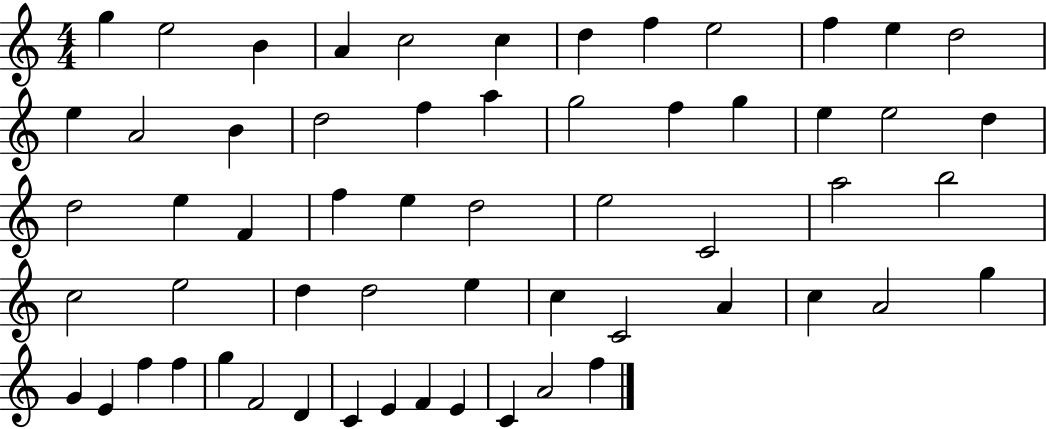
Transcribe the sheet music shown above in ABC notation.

X:1
T:
M:4/4
L:1/8
K:C
g2 e4 B2 | A2 c4 c2 | d2 f2 e4 | f2 e2 d4 |
e2 A4 B2 | d4 f2 a2 | g4 f2 g2 | e2 e4 d2 |
d4 e2 F2 | f2 e2 d4 | e4 C4 | a4 b4 |
c4 e4 | d2 d4 e2 | c2 C4 A2 | c2 A4 g2 |
G2 E2 f2 f2 | g2 F4 D2 | C2 E2 F2 E2 | C2 A4 f2 |]